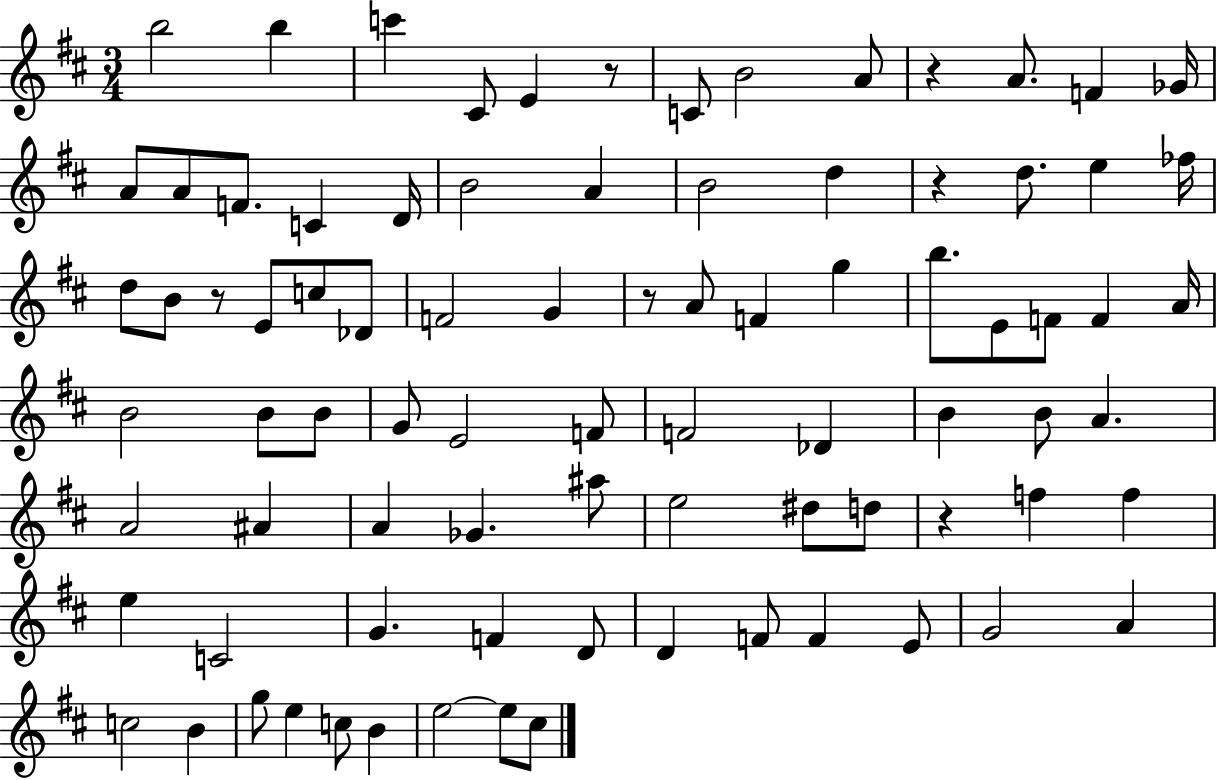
X:1
T:
M:3/4
L:1/8
K:D
b4 b2 | =c'2 ^C E2 z | =C B4 A | z2 A3/2 =F2 _G/2 |
A A =F3/2 =C2 D/2 | B4 A2 | B4 d2 | z2 d3/2 e2 _f/2 |
d B z E =c _D | =F4 G2 | z A =F2 g2 | b3/2 E =F =F2 A/2 |
B4 B B | G E4 =F | =F4 _D2 | B2 B A3 |
A4 ^A2 | A2 _G3 ^a | e4 ^d =d | z2 =f2 =f2 |
e2 =C4 | G3 =F2 D | D2 =F =F2 E | G4 A2 |
=c4 B2 | g e2 =c B2 | e4- e c |]